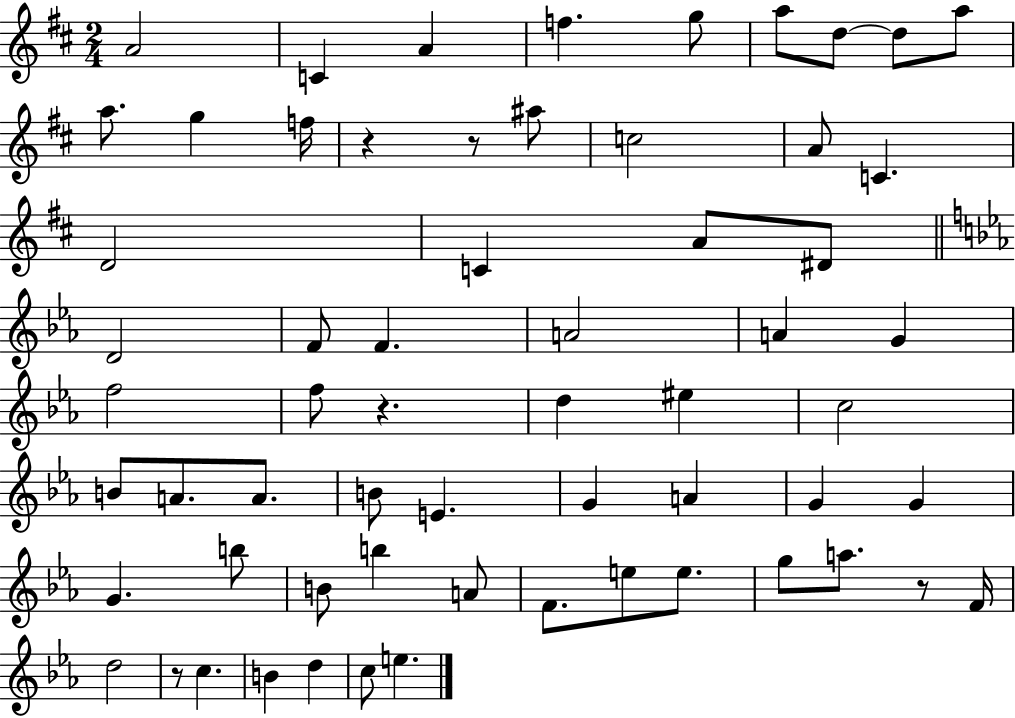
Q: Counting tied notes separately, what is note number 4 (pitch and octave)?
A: F5